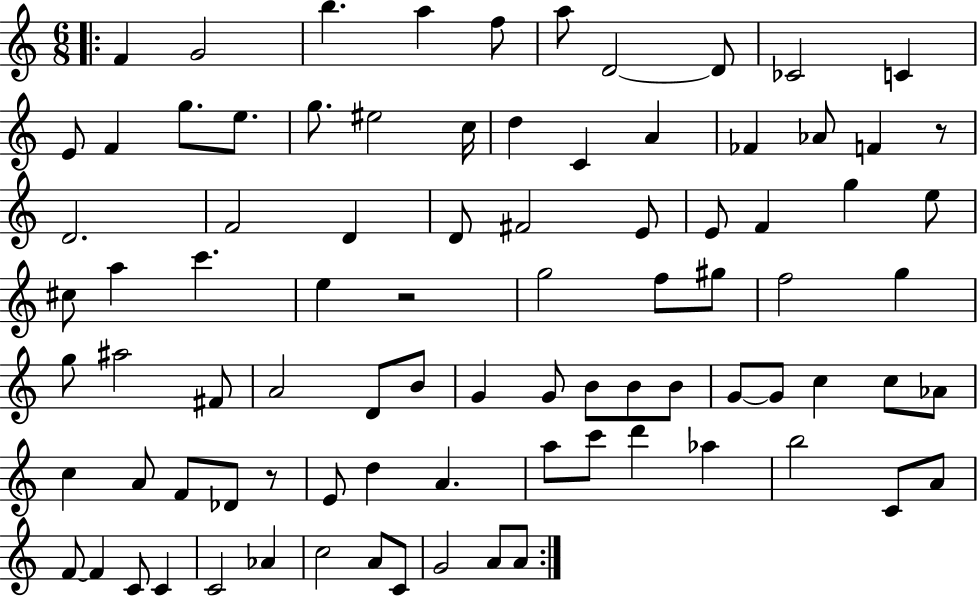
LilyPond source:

{
  \clef treble
  \numericTimeSignature
  \time 6/8
  \key c \major
  \repeat volta 2 { \bar ".|:" f'4 g'2 | b''4. a''4 f''8 | a''8 d'2~ d'8 | ces'2 c'4 | \break e'8 f'4 g''8. e''8. | g''8. eis''2 c''16 | d''4 c'4 a'4 | fes'4 aes'8 f'4 r8 | \break d'2. | f'2 d'4 | d'8 fis'2 e'8 | e'8 f'4 g''4 e''8 | \break cis''8 a''4 c'''4. | e''4 r2 | g''2 f''8 gis''8 | f''2 g''4 | \break g''8 ais''2 fis'8 | a'2 d'8 b'8 | g'4 g'8 b'8 b'8 b'8 | g'8~ g'8 c''4 c''8 aes'8 | \break c''4 a'8 f'8 des'8 r8 | e'8 d''4 a'4. | a''8 c'''8 d'''4 aes''4 | b''2 c'8 a'8 | \break f'8~ f'4 c'8 c'4 | c'2 aes'4 | c''2 a'8 c'8 | g'2 a'8 a'8 | \break }
}